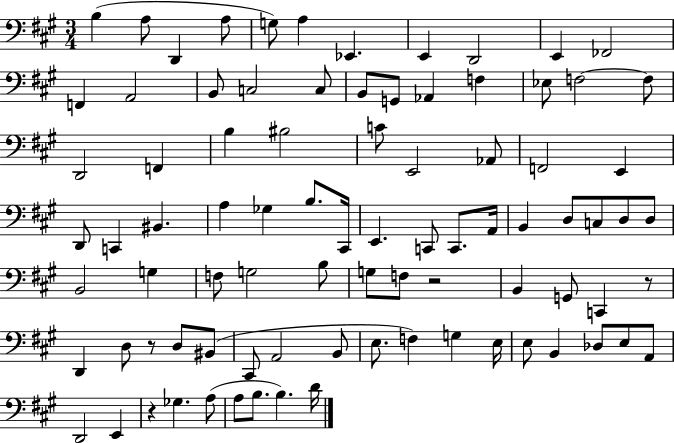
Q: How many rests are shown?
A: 4